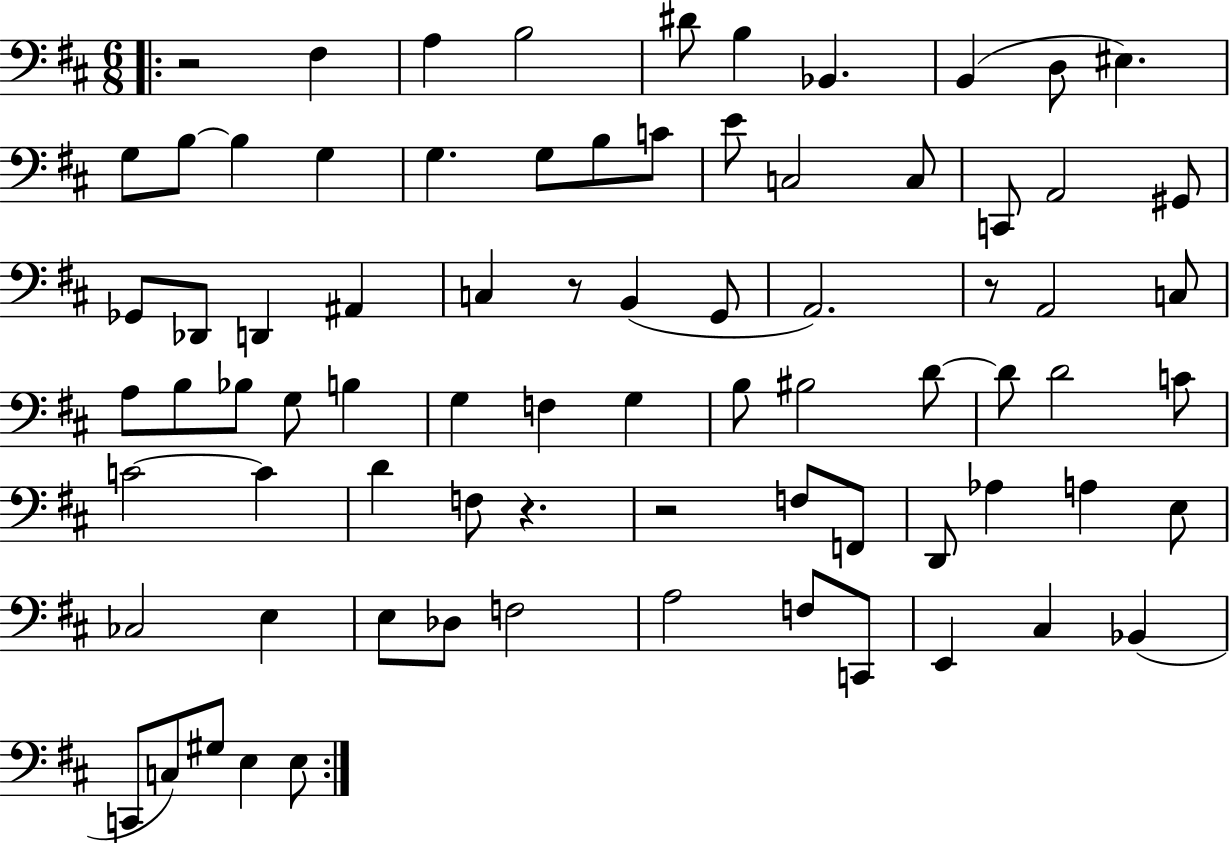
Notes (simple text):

R/h F#3/q A3/q B3/h D#4/e B3/q Bb2/q. B2/q D3/e E#3/q. G3/e B3/e B3/q G3/q G3/q. G3/e B3/e C4/e E4/e C3/h C3/e C2/e A2/h G#2/e Gb2/e Db2/e D2/q A#2/q C3/q R/e B2/q G2/e A2/h. R/e A2/h C3/e A3/e B3/e Bb3/e G3/e B3/q G3/q F3/q G3/q B3/e B#3/h D4/e D4/e D4/h C4/e C4/h C4/q D4/q F3/e R/q. R/h F3/e F2/e D2/e Ab3/q A3/q E3/e Cb3/h E3/q E3/e Db3/e F3/h A3/h F3/e C2/e E2/q C#3/q Bb2/q C2/e C3/e G#3/e E3/q E3/e